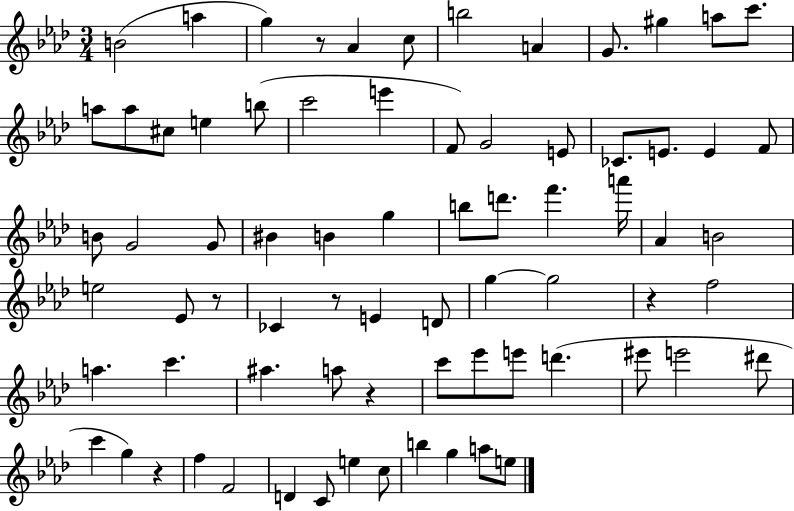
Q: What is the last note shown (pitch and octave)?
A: E5